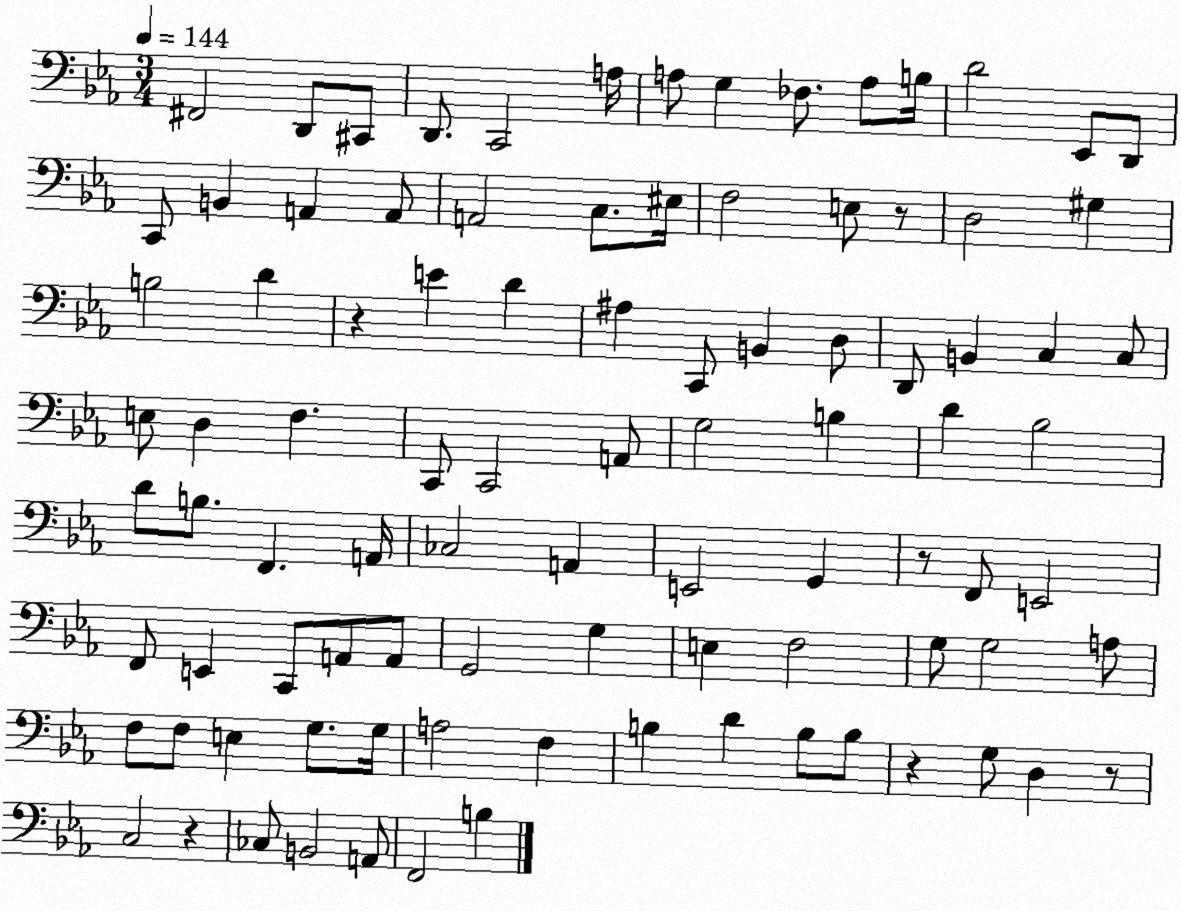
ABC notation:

X:1
T:
M:3/4
L:1/8
Q:1/4=144
K:Eb clef=bass
^F,,4 D,, ^C,, | D,,3/2 C,,4 =A,/2 | =A, G,2 _F,3/2 =A, =B,/2 | D4 E,, D,, |
C,, =B,,2 =A,,2 =A,, | =A,,4 C,3/2 ^E,/2 | F,4 =E, z | D,4 ^G,2 |
=B,4 D2 | z2 =E2 D2 | ^A,2 C,, =B,,2 D, | D,, =B,,2 C,2 C, |
=E, D,2 F,3 | C,, C,,4 =A,, | G,4 =B,2 | D2 B,4 |
D =B,3/2 F,,3 =A,,/2 | _C,4 =A,,2 | =E,,4 G,,2 | z F,, =E,,4 |
F,, =E,,2 C,, =A,, =A,, | G,,4 G,2 | =E,2 F,4 | G, G,4 =A, |
F, F, =E,2 G,3/2 G,/2 | =A,4 F,2 | =B,2 D2 =B, =B, | z2 G, D,2 z |
C,4 z2 | _C, =B,,4 =A,, | F,,4 =B,2 |]